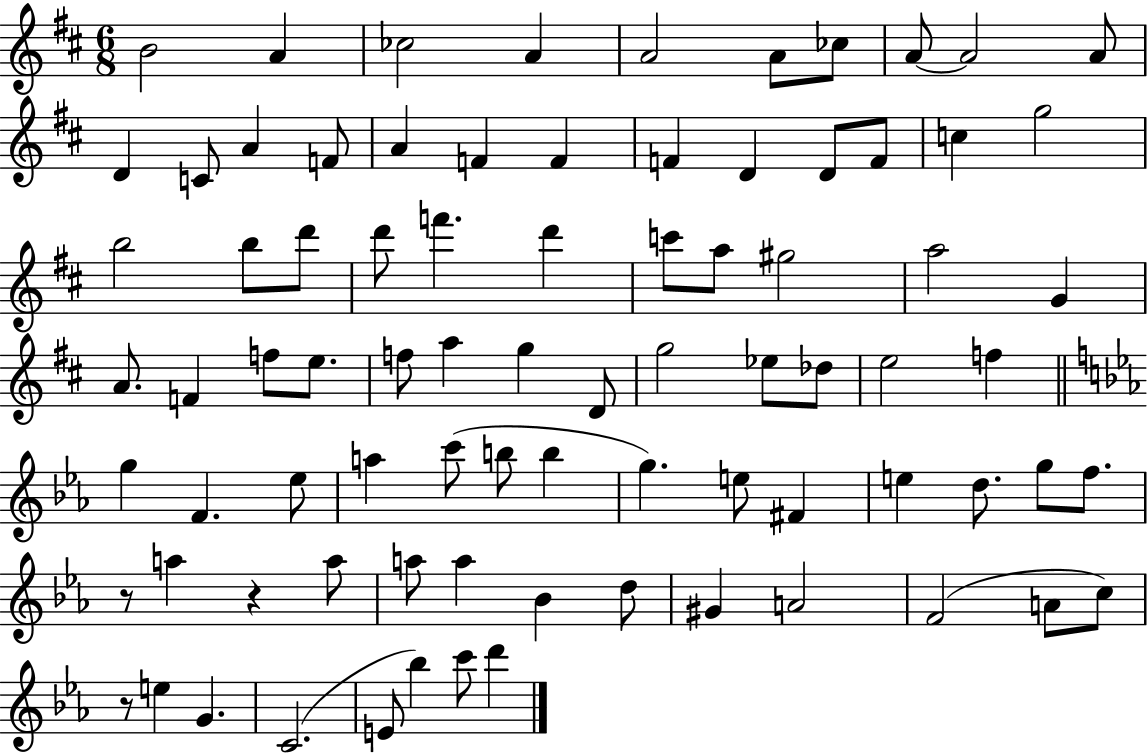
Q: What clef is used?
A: treble